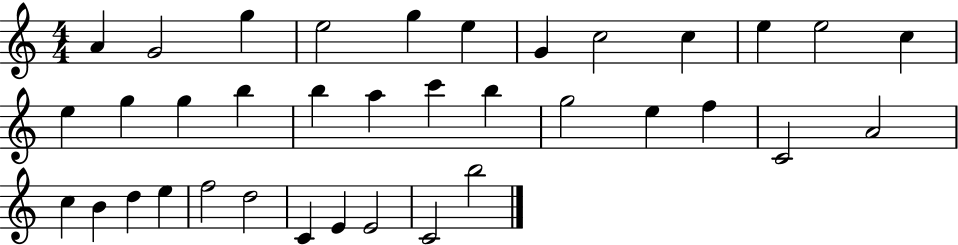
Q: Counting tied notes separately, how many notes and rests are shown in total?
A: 36